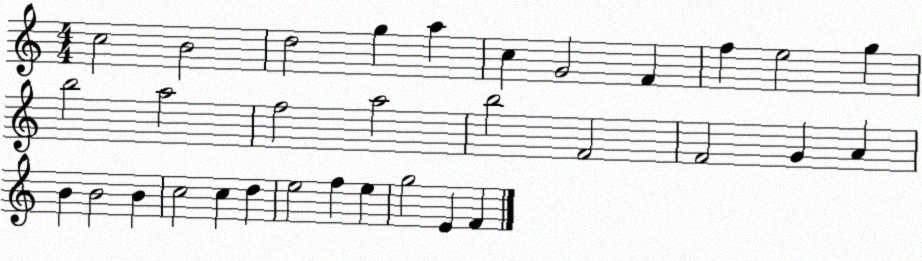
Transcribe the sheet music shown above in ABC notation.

X:1
T:
M:4/4
L:1/8
K:C
c4 B4 | d4 g2 a2 | c2 G4 F2 | f2 e4 g2 |
b4 a4 | f4 a4 | b4 F4 | F4 G2 A2 |
B2 B4 B2 | c4 c2 d2 | e4 f2 e2 | g4 E2 F2 |]